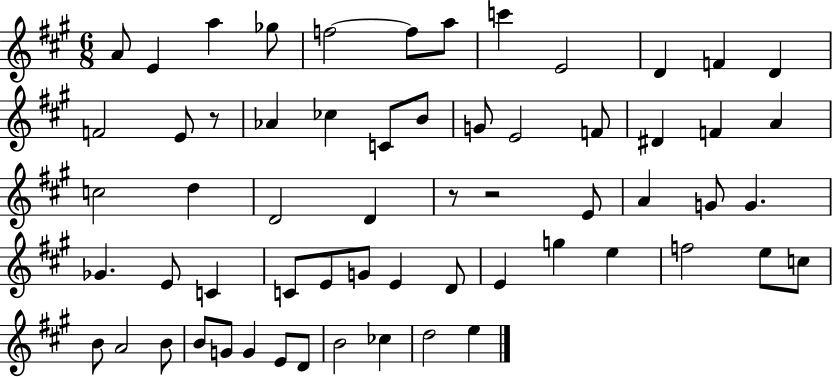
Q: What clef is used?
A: treble